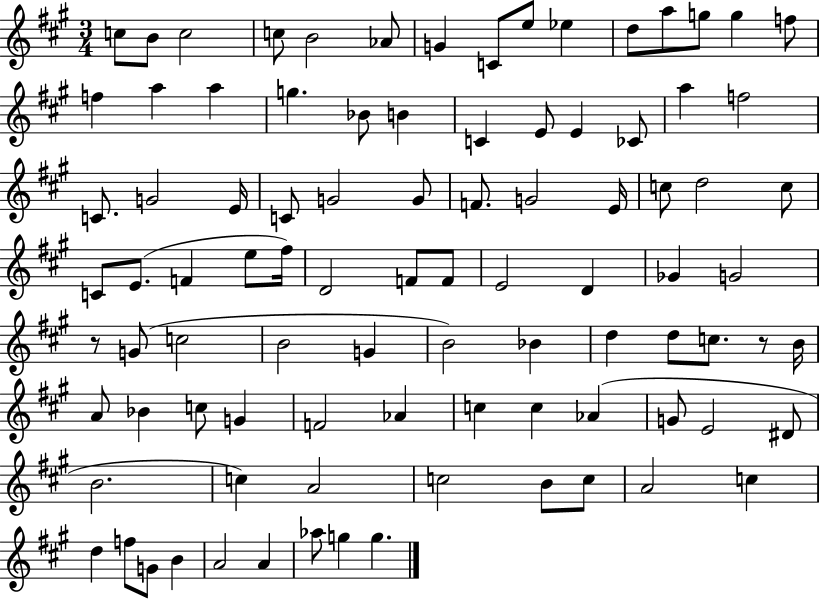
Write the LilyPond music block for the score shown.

{
  \clef treble
  \numericTimeSignature
  \time 3/4
  \key a \major
  c''8 b'8 c''2 | c''8 b'2 aes'8 | g'4 c'8 e''8 ees''4 | d''8 a''8 g''8 g''4 f''8 | \break f''4 a''4 a''4 | g''4. bes'8 b'4 | c'4 e'8 e'4 ces'8 | a''4 f''2 | \break c'8. g'2 e'16 | c'8 g'2 g'8 | f'8. g'2 e'16 | c''8 d''2 c''8 | \break c'8 e'8.( f'4 e''8 fis''16) | d'2 f'8 f'8 | e'2 d'4 | ges'4 g'2 | \break r8 g'8( c''2 | b'2 g'4 | b'2) bes'4 | d''4 d''8 c''8. r8 b'16 | \break a'8 bes'4 c''8 g'4 | f'2 aes'4 | c''4 c''4 aes'4( | g'8 e'2 dis'8 | \break b'2. | c''4) a'2 | c''2 b'8 c''8 | a'2 c''4 | \break d''4 f''8 g'8 b'4 | a'2 a'4 | aes''8 g''4 g''4. | \bar "|."
}